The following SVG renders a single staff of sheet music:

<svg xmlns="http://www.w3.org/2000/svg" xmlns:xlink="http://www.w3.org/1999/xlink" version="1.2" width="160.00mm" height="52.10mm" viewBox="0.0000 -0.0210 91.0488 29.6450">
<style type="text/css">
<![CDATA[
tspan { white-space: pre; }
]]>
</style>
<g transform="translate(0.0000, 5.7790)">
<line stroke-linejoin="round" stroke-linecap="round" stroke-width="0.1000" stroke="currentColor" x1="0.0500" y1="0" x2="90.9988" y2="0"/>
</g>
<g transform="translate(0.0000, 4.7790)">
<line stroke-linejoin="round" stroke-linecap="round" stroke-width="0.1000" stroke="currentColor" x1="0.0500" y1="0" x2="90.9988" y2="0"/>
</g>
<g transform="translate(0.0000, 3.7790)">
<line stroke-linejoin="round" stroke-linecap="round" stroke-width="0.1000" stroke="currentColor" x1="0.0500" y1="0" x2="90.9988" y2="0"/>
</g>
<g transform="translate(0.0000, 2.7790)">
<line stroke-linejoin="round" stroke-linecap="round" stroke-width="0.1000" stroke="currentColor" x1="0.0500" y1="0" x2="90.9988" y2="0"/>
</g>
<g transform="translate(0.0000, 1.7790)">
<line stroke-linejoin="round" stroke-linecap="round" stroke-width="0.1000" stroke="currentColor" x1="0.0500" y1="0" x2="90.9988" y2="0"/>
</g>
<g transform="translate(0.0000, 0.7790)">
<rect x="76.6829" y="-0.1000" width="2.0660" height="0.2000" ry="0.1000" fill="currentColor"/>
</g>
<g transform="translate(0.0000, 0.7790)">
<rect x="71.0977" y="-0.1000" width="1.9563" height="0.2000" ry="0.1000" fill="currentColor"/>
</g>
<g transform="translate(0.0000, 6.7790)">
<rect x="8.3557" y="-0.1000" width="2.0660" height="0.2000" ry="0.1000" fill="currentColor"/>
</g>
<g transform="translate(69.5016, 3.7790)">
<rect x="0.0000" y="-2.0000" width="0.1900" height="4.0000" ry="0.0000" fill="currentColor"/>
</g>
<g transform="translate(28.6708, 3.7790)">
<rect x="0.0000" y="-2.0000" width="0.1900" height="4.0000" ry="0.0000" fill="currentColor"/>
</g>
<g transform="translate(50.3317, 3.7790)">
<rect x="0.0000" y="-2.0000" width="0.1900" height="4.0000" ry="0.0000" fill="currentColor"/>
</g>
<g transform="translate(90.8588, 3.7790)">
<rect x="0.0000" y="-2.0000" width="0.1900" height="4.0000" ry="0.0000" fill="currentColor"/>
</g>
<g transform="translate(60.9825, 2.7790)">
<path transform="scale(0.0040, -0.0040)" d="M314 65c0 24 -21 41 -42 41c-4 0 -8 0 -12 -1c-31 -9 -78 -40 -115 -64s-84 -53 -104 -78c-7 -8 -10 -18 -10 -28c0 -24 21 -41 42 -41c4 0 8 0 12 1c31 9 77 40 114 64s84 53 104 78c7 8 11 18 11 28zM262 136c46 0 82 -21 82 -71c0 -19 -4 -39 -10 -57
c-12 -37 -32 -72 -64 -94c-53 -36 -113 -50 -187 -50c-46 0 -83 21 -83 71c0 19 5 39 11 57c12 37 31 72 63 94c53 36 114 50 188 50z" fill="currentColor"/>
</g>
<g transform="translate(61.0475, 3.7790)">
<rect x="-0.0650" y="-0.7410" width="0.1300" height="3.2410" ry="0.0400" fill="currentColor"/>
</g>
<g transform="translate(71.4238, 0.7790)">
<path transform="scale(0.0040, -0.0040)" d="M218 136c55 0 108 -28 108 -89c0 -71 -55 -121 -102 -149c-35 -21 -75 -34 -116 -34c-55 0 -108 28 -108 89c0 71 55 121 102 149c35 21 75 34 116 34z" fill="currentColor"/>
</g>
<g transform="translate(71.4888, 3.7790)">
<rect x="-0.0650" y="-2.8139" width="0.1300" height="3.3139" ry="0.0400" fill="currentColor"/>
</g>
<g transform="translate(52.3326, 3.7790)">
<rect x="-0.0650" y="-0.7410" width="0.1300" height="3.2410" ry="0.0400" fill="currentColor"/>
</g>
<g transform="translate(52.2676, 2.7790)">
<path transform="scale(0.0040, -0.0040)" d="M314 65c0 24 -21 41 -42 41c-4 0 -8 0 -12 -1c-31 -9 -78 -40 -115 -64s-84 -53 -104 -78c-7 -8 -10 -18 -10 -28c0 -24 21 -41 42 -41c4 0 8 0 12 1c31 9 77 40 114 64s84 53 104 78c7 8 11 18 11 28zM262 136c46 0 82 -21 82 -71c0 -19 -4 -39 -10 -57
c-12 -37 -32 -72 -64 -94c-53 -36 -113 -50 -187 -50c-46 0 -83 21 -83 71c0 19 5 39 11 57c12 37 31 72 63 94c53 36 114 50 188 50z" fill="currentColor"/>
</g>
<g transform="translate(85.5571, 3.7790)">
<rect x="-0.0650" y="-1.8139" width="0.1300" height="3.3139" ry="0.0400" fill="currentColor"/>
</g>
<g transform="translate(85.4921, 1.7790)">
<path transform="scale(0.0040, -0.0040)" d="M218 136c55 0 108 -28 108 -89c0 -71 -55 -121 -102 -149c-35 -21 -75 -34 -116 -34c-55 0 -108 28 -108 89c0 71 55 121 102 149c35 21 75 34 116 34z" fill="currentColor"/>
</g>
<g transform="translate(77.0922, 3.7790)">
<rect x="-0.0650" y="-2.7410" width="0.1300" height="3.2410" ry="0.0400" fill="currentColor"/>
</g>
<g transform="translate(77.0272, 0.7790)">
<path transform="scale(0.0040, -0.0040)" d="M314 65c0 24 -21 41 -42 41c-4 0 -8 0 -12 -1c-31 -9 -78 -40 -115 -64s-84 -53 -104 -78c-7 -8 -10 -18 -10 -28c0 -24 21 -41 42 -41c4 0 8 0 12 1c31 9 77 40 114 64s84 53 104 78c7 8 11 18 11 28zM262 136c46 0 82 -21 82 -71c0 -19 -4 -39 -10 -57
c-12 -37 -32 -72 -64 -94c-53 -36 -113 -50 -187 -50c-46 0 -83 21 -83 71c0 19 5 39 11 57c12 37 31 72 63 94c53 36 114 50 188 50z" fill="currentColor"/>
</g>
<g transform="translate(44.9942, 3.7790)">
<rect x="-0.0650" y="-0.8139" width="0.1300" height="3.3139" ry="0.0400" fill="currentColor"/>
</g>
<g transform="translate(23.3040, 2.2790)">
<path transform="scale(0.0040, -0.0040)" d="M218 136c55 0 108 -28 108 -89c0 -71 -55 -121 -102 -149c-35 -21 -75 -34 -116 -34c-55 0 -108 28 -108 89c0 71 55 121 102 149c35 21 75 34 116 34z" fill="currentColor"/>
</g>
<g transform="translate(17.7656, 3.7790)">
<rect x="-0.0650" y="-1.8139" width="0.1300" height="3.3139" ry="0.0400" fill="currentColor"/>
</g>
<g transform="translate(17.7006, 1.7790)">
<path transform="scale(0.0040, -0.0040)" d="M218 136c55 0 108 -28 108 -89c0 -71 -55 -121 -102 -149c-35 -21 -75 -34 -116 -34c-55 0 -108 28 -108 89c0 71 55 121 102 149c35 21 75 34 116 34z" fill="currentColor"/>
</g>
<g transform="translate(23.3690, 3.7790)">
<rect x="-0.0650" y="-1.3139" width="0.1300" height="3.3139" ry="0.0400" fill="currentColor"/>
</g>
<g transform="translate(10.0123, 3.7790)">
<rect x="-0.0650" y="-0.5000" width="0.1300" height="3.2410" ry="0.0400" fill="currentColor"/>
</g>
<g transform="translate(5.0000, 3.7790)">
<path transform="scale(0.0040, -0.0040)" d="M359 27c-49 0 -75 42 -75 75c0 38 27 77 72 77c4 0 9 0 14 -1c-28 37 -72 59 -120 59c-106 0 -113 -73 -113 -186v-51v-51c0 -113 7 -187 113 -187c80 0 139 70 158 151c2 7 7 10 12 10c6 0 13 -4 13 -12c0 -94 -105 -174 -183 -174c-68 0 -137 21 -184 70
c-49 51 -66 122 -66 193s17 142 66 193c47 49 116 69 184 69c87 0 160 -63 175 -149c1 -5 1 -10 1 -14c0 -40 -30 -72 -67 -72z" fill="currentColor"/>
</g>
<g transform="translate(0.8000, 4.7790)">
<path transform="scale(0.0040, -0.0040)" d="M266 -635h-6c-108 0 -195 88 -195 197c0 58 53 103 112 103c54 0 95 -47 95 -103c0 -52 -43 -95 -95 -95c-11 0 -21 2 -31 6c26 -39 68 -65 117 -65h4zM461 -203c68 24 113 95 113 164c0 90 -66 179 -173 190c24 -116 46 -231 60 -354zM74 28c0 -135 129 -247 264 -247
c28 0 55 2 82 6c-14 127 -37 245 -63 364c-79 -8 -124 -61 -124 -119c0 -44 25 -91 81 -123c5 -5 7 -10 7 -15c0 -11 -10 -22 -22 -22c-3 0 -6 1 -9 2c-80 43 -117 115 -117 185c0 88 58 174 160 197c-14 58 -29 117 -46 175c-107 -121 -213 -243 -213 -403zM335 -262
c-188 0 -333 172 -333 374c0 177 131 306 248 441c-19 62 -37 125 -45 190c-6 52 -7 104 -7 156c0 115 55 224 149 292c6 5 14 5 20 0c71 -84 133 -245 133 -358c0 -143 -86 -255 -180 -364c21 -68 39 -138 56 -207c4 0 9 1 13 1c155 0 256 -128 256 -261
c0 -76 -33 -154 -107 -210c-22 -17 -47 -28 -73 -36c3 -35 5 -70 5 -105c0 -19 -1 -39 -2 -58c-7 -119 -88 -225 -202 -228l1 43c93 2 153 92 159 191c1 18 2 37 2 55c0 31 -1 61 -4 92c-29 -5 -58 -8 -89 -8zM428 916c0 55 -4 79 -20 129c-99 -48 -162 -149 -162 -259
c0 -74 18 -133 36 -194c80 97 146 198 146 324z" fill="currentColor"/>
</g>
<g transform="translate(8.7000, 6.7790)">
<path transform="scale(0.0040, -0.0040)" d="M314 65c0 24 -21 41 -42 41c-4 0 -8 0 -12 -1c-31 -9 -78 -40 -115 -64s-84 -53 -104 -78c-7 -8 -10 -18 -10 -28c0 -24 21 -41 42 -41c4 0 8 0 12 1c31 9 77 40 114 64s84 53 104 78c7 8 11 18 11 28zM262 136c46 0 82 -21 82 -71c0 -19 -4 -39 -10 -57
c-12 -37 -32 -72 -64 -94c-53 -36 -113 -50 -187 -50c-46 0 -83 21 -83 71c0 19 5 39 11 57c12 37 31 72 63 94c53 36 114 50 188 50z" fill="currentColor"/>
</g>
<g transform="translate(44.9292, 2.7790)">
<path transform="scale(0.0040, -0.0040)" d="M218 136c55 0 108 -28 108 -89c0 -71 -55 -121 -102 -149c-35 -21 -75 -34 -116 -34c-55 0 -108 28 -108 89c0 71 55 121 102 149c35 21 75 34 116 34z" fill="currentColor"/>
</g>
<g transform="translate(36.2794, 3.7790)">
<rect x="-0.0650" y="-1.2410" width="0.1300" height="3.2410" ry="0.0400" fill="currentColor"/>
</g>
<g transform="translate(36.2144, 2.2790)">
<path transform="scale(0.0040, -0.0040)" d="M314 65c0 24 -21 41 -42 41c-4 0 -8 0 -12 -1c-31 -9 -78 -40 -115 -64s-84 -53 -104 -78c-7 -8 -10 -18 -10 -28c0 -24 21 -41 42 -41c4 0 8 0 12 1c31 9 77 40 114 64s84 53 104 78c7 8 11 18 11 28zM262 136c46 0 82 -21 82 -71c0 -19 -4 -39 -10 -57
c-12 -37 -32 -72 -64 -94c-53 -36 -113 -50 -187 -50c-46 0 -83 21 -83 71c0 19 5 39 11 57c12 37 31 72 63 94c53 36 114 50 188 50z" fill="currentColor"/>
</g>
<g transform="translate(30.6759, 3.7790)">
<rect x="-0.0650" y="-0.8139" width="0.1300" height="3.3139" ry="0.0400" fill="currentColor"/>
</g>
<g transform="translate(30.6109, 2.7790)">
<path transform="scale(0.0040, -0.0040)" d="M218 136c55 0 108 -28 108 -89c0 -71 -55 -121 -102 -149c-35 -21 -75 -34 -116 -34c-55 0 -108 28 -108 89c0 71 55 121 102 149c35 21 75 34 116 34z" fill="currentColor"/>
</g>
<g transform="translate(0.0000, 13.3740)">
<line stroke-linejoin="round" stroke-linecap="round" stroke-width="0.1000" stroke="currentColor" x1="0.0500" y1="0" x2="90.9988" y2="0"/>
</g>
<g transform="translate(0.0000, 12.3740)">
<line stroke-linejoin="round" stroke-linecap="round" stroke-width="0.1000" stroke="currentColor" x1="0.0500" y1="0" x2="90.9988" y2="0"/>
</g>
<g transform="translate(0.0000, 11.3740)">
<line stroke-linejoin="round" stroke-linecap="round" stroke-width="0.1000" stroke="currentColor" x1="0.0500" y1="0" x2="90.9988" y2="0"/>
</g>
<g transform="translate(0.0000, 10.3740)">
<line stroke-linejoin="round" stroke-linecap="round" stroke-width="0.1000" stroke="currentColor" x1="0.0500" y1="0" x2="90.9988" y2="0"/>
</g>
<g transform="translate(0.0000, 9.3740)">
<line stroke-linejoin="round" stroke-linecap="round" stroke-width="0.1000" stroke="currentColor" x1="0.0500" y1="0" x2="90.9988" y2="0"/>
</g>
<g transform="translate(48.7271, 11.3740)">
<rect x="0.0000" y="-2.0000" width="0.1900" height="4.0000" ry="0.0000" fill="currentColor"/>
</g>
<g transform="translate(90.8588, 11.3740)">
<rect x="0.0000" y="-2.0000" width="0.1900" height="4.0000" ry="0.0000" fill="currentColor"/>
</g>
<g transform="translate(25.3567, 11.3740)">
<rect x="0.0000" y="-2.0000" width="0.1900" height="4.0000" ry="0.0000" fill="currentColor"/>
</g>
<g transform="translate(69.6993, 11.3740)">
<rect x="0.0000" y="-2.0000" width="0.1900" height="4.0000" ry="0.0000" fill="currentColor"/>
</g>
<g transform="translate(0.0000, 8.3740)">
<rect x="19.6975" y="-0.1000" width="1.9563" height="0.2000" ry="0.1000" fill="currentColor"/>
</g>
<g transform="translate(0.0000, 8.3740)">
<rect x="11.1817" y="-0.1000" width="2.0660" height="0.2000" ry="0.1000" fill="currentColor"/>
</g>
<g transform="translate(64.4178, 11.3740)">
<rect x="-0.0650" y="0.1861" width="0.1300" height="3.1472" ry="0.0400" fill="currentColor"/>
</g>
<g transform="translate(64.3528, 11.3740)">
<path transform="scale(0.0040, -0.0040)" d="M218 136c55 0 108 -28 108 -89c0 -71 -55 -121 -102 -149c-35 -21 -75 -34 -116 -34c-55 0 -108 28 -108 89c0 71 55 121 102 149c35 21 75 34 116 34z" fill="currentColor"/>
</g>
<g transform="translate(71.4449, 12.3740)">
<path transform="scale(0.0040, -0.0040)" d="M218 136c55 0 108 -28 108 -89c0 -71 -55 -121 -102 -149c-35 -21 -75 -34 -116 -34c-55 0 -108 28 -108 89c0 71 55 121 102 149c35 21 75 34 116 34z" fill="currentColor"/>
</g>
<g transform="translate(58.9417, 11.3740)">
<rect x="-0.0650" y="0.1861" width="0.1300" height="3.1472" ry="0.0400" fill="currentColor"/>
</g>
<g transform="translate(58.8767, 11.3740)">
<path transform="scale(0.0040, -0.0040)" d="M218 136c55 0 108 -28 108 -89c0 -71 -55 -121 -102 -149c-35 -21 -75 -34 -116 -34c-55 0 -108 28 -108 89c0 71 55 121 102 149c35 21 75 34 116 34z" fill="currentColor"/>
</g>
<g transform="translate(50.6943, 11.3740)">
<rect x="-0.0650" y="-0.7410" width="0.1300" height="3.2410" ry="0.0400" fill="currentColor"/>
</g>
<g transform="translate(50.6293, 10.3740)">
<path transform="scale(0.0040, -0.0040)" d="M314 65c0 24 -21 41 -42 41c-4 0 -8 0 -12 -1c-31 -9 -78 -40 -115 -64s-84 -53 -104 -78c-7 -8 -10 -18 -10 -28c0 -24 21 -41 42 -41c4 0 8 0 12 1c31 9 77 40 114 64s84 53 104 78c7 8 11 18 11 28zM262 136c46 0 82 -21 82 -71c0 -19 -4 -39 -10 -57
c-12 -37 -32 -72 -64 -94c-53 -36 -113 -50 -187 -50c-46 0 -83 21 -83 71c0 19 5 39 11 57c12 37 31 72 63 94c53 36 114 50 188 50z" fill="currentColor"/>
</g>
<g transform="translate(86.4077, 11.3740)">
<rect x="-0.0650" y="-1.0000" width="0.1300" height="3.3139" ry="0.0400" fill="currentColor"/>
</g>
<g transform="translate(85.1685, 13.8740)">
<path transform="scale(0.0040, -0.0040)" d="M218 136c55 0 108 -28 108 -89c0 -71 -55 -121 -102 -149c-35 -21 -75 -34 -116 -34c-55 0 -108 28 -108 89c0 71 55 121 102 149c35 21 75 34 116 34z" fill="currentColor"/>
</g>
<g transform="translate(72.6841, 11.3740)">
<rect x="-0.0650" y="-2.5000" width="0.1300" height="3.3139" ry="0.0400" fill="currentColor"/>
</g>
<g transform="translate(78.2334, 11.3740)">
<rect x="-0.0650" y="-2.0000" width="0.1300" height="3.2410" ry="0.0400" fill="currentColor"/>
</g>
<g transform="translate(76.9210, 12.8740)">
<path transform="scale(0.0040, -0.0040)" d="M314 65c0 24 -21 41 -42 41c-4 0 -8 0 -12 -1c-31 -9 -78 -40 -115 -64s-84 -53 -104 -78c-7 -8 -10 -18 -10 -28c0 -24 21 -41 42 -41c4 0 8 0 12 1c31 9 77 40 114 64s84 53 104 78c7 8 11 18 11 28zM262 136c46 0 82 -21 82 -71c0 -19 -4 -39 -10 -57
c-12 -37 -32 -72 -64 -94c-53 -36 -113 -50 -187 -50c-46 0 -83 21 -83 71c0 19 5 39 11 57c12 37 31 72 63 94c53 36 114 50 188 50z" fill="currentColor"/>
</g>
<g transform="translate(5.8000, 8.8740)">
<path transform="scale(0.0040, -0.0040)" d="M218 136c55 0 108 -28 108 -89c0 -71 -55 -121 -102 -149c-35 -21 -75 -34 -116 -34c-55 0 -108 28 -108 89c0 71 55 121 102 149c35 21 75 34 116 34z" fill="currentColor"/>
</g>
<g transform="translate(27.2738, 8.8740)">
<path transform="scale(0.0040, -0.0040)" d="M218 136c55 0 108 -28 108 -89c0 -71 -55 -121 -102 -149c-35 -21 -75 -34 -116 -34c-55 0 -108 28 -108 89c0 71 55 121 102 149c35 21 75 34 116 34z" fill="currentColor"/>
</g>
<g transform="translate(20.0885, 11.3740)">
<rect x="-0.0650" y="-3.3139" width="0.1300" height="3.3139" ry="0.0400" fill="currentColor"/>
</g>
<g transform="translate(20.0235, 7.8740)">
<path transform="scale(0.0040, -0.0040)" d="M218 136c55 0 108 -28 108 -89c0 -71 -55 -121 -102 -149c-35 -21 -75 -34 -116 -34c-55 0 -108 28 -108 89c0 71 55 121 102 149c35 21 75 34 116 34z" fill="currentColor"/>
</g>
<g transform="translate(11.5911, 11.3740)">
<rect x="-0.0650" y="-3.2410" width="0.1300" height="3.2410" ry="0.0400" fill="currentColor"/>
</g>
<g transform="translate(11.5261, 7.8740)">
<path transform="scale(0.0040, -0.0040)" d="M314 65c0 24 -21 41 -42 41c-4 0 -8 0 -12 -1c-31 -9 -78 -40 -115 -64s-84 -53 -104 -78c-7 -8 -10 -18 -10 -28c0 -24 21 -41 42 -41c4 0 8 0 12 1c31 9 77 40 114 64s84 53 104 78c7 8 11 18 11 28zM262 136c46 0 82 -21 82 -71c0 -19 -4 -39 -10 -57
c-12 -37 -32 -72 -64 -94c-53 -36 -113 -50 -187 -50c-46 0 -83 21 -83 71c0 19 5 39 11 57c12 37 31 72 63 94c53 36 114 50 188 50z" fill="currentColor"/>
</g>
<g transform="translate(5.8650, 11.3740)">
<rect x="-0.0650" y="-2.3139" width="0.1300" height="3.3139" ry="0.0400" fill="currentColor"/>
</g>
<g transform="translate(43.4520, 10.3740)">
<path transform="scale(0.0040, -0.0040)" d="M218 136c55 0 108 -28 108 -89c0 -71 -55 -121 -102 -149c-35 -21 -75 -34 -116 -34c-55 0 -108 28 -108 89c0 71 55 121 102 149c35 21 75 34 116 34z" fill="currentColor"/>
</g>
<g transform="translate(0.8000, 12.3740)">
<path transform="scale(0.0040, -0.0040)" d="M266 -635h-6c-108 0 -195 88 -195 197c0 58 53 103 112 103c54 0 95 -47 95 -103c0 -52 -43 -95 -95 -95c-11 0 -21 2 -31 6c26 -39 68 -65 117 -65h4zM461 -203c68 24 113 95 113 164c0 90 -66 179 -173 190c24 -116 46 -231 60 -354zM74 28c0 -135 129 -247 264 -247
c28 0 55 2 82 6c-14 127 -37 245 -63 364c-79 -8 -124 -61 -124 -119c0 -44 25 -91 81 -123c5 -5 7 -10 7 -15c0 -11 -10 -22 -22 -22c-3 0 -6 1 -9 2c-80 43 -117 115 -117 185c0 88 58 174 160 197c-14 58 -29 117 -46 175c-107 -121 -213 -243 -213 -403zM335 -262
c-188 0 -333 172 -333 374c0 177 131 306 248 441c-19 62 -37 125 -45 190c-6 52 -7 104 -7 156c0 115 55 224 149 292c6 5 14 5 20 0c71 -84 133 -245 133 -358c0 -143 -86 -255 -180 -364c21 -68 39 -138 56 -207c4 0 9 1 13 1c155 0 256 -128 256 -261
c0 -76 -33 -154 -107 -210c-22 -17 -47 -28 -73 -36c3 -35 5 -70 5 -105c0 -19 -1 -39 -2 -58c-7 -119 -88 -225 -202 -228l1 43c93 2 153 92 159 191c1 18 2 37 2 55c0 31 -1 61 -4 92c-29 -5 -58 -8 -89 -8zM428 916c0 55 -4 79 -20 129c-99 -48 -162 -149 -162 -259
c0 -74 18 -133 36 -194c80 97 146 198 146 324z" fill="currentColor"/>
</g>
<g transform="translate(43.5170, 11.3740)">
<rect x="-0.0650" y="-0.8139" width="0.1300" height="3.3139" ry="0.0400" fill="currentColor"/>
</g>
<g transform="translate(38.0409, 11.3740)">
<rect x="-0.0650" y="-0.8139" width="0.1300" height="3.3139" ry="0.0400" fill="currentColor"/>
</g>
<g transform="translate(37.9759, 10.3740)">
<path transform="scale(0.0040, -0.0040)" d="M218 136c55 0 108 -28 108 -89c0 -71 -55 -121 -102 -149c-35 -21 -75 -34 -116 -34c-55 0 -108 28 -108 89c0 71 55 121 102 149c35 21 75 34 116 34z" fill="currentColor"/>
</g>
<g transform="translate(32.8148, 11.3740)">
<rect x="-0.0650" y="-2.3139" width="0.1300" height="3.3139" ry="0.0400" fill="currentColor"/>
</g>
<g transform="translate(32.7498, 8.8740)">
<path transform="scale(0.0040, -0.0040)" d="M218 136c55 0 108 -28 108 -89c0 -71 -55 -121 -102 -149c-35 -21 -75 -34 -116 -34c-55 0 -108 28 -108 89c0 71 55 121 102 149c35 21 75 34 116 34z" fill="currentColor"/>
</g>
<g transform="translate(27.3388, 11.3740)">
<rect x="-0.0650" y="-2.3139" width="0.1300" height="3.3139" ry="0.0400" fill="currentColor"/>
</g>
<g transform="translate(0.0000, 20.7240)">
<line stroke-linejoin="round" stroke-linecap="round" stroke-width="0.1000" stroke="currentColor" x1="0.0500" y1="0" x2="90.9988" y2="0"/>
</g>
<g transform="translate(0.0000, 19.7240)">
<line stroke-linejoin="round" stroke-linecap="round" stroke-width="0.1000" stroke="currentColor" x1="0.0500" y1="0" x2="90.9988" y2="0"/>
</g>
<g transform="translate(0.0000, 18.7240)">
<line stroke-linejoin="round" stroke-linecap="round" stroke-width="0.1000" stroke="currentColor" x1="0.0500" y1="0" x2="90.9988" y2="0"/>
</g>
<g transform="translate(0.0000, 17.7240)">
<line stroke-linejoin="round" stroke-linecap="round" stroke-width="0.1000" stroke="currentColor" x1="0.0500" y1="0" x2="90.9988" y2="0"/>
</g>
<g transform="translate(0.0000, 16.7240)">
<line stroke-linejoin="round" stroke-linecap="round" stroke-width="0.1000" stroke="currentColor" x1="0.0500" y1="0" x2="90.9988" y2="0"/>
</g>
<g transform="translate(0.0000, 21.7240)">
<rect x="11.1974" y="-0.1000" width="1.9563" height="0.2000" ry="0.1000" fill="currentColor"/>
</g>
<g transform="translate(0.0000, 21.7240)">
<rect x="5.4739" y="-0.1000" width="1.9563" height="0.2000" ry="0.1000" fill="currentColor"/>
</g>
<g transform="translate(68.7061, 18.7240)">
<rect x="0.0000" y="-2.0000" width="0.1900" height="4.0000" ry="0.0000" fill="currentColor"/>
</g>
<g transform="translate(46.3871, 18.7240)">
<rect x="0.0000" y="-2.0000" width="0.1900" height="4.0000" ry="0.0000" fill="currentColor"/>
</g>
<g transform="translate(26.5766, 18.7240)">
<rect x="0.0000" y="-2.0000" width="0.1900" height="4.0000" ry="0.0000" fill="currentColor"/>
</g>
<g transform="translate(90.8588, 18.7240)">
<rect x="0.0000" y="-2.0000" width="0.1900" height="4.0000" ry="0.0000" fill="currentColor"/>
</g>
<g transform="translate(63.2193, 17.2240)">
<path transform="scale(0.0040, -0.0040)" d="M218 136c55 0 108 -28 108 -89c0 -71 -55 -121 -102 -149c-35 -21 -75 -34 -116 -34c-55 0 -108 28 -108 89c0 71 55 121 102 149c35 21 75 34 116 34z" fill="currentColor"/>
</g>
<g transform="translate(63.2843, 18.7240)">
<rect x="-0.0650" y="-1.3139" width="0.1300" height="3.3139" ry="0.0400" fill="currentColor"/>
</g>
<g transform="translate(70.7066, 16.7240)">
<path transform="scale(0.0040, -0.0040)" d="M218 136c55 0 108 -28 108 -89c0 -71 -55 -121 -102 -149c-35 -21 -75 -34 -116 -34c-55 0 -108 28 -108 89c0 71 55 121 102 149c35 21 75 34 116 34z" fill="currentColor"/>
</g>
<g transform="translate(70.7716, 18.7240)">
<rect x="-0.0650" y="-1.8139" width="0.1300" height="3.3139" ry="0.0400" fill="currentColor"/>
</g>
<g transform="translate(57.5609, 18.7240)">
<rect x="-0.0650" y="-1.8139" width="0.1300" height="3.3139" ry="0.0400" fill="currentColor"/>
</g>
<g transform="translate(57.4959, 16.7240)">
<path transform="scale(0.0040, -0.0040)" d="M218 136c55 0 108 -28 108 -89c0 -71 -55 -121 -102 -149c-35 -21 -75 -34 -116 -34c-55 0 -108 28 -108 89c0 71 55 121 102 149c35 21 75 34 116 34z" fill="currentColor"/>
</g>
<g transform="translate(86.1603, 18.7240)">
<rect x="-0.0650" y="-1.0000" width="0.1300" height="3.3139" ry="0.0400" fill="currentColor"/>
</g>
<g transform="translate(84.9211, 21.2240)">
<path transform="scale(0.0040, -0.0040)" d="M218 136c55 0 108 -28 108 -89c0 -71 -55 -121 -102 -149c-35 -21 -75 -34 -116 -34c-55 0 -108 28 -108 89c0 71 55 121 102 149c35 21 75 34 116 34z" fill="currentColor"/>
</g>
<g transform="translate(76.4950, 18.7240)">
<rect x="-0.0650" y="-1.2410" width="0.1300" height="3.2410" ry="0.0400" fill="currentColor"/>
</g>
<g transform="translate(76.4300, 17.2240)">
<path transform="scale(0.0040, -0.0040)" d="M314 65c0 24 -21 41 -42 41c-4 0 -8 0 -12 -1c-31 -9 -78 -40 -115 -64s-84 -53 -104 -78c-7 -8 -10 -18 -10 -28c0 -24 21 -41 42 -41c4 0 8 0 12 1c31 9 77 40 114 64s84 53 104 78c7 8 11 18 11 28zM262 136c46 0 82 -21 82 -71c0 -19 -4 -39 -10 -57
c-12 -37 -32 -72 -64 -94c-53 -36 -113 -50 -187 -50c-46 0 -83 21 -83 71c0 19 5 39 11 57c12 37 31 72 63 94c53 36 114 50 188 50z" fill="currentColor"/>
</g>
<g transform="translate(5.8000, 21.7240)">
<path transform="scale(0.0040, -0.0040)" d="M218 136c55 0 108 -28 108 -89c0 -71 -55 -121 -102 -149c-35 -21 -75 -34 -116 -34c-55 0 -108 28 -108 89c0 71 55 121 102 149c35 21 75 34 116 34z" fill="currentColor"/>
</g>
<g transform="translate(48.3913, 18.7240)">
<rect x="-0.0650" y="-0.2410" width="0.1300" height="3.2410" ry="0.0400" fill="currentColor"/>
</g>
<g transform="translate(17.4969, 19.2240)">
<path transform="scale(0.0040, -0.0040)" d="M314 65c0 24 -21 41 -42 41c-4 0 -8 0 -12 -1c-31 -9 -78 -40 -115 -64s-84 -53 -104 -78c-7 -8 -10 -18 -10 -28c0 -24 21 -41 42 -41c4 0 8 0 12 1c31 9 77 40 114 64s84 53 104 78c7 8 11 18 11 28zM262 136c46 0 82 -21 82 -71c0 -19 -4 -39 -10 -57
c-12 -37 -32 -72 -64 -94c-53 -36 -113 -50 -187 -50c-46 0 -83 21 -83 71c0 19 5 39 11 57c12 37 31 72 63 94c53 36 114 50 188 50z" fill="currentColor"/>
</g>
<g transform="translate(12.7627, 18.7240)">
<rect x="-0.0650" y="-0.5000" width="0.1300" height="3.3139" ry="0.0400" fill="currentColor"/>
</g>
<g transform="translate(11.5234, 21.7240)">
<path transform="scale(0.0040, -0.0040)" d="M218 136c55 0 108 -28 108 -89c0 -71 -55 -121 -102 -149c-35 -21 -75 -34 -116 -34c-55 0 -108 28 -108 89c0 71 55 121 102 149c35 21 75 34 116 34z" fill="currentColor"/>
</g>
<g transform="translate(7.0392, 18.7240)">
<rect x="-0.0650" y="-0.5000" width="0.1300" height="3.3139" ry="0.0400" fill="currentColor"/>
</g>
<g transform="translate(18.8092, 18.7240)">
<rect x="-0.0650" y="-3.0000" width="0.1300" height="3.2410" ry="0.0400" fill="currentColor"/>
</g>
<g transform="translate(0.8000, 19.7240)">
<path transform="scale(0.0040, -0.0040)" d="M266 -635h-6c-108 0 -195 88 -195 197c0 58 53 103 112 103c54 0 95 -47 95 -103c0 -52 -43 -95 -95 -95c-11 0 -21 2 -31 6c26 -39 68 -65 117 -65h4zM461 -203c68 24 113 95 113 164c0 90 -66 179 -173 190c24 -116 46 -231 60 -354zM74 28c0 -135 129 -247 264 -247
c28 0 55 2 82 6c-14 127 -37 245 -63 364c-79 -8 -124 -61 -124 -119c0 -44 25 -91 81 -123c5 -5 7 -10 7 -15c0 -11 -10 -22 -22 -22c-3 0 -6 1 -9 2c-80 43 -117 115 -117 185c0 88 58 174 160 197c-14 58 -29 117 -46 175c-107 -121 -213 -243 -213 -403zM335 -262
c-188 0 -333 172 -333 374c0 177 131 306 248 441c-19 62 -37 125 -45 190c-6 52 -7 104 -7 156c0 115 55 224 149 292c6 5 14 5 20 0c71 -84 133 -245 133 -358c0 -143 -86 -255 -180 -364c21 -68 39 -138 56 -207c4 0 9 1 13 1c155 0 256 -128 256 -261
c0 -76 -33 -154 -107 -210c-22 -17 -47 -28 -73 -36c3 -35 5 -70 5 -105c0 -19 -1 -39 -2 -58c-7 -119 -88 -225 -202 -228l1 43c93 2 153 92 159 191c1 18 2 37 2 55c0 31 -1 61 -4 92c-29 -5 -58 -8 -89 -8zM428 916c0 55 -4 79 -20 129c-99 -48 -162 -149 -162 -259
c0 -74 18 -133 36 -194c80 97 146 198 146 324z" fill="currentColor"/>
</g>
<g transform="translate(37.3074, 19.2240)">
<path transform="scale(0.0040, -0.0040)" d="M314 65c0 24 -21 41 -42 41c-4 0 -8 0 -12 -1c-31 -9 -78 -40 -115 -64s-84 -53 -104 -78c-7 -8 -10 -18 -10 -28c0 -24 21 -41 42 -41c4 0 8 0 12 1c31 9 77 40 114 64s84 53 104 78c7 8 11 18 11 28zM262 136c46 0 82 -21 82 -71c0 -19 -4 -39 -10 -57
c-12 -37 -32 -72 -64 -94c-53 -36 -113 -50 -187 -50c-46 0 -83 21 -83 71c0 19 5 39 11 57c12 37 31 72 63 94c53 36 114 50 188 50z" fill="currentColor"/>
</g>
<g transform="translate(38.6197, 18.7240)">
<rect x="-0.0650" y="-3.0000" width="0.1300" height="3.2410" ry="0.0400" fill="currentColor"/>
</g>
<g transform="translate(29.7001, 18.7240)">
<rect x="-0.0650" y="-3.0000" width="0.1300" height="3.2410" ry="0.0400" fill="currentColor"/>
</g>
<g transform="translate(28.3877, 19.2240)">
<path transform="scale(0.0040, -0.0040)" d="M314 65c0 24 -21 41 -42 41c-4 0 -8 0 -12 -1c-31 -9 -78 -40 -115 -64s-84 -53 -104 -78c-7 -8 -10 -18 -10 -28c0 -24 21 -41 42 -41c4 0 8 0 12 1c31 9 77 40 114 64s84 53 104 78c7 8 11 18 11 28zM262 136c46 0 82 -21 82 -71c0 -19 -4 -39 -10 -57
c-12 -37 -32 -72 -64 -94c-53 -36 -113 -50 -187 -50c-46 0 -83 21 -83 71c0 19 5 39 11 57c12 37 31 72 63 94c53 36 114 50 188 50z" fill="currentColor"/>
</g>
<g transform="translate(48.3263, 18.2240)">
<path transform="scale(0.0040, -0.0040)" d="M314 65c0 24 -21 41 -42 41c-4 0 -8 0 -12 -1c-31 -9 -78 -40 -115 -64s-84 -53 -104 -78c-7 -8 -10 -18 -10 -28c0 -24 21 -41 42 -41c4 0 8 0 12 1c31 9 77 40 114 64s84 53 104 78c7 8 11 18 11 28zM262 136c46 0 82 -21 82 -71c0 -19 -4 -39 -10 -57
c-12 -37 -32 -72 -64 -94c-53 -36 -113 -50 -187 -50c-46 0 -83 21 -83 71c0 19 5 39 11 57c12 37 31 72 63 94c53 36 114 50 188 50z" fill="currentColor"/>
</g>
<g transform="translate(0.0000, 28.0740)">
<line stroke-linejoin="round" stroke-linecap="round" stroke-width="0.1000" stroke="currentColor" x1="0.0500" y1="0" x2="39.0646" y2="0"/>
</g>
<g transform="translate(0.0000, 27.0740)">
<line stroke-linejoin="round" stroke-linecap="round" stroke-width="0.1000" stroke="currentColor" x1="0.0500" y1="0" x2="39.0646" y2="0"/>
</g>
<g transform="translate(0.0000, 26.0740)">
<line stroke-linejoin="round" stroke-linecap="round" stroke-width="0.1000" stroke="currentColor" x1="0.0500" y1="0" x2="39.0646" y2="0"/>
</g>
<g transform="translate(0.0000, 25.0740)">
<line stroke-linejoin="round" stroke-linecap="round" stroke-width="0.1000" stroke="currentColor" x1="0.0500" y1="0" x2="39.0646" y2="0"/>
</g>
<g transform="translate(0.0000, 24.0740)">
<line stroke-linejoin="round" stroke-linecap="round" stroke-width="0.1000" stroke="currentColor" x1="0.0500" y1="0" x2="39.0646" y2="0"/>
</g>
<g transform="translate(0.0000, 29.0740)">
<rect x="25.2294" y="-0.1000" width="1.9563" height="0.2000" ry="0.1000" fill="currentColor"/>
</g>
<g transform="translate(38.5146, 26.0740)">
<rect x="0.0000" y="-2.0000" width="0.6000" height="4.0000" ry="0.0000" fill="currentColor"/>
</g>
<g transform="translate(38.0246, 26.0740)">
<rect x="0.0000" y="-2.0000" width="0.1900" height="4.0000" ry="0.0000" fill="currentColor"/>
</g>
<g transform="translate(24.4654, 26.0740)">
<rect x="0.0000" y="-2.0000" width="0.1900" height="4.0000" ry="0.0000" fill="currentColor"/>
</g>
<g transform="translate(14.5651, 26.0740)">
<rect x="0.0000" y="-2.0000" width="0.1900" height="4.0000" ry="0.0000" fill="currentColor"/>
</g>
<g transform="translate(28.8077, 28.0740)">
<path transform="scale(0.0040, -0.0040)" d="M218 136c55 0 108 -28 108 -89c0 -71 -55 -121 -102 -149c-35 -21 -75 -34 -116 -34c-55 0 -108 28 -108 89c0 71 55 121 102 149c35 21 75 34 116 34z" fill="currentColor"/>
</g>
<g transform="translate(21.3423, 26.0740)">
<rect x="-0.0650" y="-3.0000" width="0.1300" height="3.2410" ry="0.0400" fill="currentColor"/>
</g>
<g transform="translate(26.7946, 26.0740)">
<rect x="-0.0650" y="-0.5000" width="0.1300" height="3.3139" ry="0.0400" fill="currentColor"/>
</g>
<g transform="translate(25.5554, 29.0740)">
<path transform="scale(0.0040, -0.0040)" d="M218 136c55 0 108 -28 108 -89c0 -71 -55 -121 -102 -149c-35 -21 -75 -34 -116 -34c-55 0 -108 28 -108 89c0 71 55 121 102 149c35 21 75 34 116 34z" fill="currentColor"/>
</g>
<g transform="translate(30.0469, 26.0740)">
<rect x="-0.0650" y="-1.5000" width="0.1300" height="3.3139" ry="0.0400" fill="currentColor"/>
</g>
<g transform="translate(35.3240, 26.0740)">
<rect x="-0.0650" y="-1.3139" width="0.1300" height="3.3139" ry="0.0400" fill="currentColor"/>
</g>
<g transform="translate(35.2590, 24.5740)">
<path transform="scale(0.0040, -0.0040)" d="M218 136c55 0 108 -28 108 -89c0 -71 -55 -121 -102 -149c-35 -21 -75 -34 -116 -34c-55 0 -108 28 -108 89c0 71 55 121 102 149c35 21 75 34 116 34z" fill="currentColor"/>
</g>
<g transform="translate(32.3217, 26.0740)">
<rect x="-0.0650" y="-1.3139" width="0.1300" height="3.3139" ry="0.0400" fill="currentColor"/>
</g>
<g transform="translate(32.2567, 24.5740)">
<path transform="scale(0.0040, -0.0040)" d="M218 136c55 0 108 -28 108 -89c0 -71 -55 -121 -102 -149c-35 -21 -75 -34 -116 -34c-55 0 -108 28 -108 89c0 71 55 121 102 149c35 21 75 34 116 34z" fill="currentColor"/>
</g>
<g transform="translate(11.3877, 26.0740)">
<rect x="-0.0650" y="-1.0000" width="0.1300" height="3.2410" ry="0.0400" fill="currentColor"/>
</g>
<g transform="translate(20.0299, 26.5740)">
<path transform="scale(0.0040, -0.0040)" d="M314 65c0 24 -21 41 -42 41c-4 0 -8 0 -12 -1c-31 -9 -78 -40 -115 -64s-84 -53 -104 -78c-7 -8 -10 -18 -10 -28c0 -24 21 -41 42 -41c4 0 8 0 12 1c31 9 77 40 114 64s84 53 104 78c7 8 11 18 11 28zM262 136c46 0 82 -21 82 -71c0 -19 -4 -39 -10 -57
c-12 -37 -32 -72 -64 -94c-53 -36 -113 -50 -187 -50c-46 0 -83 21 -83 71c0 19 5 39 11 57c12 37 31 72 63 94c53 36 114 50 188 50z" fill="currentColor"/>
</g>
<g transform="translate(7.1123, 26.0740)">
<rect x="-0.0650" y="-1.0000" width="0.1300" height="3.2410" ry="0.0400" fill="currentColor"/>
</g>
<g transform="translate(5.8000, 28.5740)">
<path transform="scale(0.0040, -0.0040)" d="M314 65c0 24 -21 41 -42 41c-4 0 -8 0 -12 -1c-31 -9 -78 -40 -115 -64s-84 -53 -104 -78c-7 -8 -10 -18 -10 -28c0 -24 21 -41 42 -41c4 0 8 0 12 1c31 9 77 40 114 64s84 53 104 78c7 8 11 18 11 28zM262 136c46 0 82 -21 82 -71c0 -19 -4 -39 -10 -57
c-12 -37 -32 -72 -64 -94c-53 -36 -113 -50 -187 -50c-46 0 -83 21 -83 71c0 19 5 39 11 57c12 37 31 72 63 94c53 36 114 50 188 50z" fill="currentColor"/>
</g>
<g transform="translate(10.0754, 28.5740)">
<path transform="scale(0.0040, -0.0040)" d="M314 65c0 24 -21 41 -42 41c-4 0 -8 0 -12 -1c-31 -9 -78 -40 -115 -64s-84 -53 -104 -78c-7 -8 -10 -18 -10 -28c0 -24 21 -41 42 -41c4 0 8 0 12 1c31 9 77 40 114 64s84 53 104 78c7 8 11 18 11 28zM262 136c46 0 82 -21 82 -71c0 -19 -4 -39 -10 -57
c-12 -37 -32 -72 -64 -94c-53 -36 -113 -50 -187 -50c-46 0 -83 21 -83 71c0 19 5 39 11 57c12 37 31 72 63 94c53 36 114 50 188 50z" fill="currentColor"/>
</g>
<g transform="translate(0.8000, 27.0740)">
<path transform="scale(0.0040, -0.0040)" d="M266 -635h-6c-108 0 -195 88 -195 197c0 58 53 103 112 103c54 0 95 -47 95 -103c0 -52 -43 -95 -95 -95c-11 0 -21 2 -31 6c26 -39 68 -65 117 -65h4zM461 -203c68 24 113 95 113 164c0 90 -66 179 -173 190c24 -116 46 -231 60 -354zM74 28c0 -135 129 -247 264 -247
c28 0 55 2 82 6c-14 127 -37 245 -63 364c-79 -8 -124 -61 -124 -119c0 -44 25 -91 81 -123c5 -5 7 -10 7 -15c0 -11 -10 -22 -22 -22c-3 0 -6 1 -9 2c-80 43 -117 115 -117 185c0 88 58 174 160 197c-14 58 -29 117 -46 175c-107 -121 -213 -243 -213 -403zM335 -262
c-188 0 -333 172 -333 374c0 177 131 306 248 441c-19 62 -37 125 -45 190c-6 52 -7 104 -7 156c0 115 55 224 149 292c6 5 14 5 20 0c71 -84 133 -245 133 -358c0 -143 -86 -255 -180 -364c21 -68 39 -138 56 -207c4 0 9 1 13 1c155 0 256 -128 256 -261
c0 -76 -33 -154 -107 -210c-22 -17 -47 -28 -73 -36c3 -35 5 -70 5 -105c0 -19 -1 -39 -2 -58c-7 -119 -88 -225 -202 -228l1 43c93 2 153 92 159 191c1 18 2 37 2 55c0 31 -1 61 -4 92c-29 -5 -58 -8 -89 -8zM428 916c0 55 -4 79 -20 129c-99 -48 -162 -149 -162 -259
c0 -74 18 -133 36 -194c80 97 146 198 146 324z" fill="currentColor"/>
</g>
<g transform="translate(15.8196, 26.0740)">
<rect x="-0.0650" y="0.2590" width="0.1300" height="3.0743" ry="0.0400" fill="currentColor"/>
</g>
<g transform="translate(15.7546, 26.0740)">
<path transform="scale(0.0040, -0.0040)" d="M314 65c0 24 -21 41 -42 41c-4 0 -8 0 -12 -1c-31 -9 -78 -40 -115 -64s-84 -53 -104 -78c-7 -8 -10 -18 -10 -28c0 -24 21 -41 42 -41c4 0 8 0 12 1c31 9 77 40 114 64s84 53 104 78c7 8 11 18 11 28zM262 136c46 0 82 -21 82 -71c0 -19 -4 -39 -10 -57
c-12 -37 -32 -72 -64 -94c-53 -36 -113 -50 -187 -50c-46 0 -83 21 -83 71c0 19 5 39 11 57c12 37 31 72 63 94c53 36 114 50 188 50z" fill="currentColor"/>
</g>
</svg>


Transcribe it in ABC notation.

X:1
T:
M:C
L:1/8
K:C
C4 f2 e2 | d2 e4 d2 | d4 d4 | a2 a4 f2 |
g2 b4 b2 | g2 g2 d2 d2 | d4 B2 B2 | G2 F4 D2 |
C2 C2 A4 | A4 A4 | c4 f2 e2 | f2 e4 D2 |
D4 D4 | B4 A4 | C2 E2 e2 e2 |]